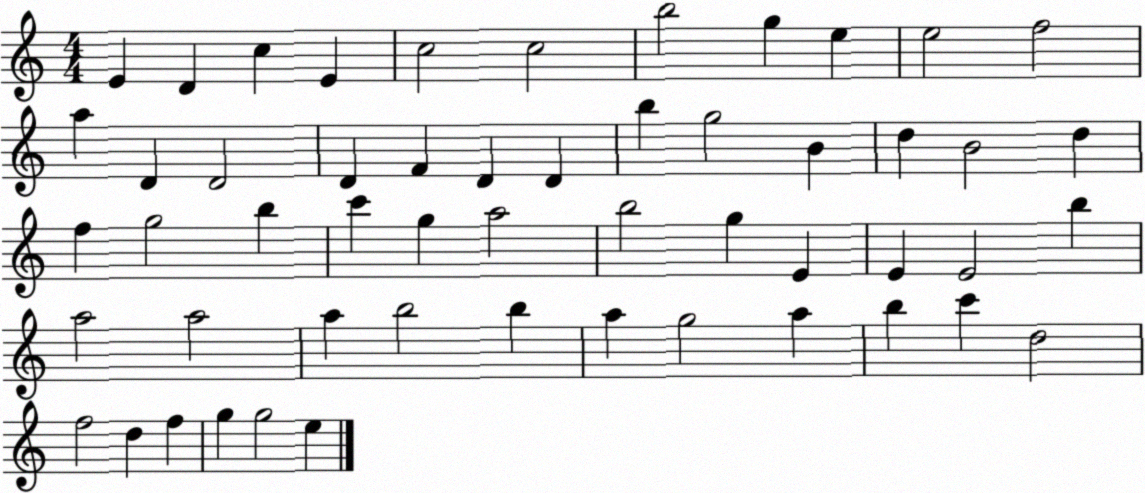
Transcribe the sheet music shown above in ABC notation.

X:1
T:
M:4/4
L:1/8
K:C
E2 D2 c2 E2 | c4 c4 | b4 g2 e2 | e4 f4 |
a2 D2 D4 | D2 F2 D2 D2 | b2 g4 B2 | d2 B4 d2 |
f2 g4 b2 | c'2 g2 a4 | b4 g2 E2 | E2 E4 b2 |
a4 a4 | a2 b4 b2 | a2 g4 a2 | b2 c'2 d4 |
f4 d2 f2 | g2 g4 e2 |]